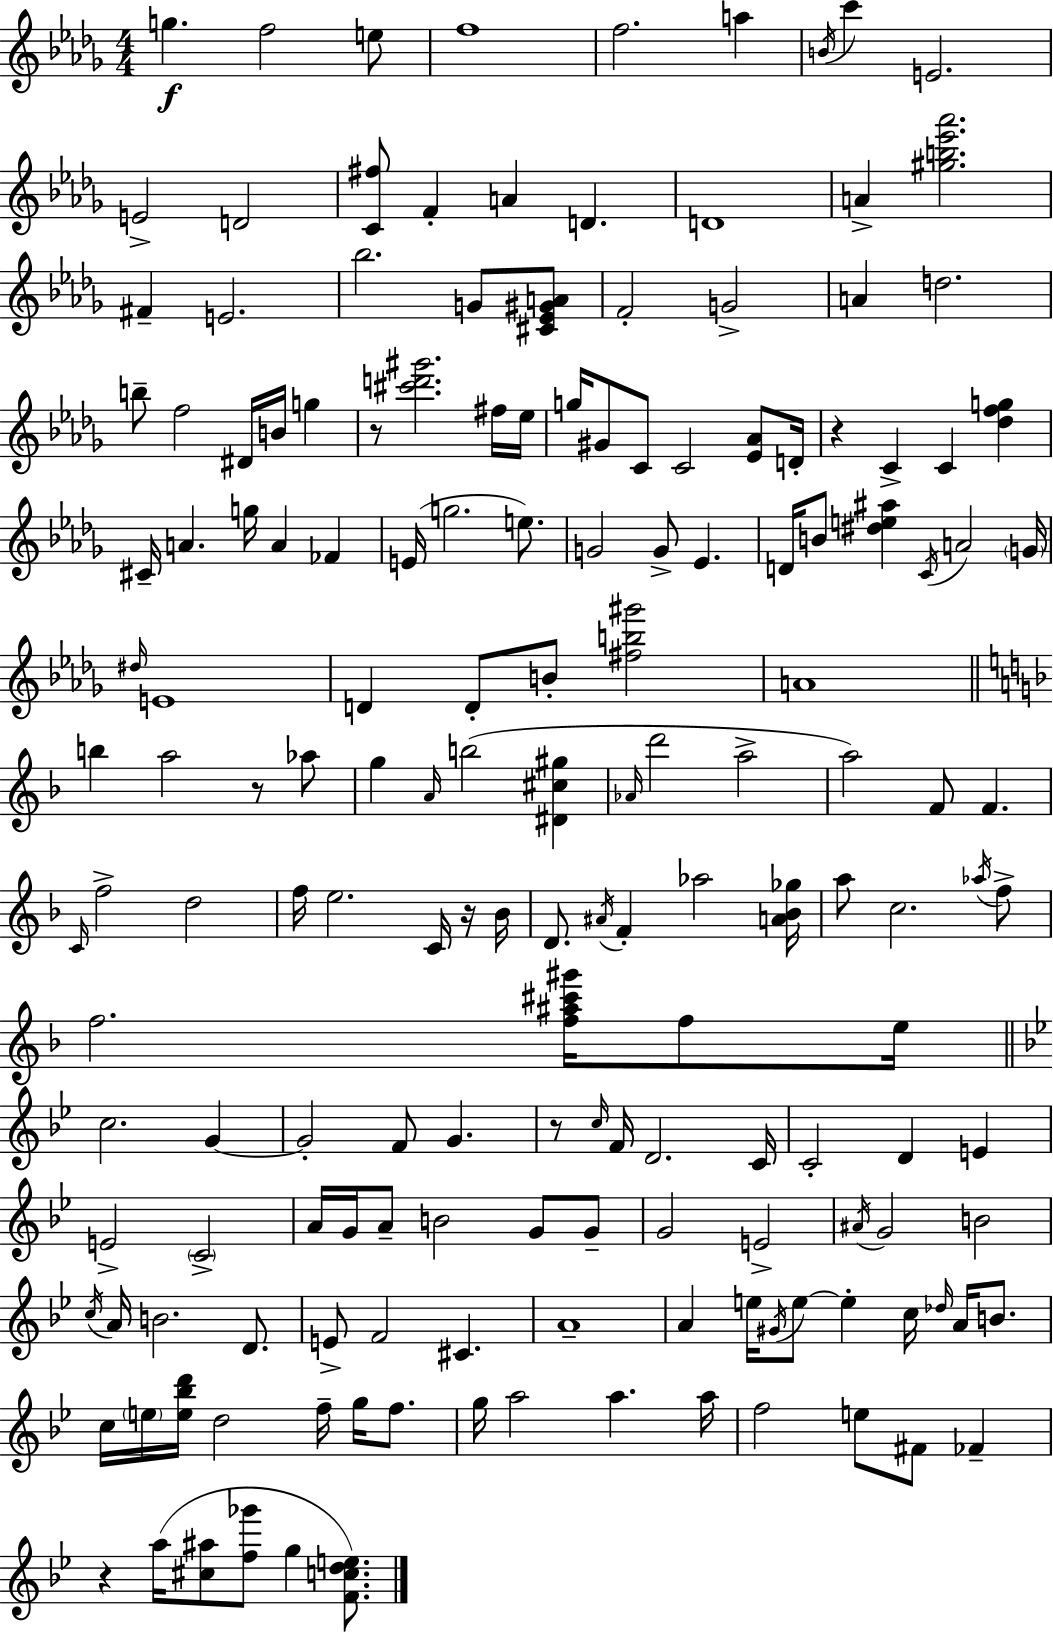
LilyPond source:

{
  \clef treble
  \numericTimeSignature
  \time 4/4
  \key bes \minor
  g''4.\f f''2 e''8 | f''1 | f''2. a''4 | \acciaccatura { b'16 } c'''4 e'2. | \break e'2-> d'2 | <c' fis''>8 f'4-. a'4 d'4. | d'1 | a'4-> <gis'' b'' ees''' aes'''>2. | \break fis'4-- e'2. | bes''2. g'8 <cis' ees' gis' a'>8 | f'2-. g'2-> | a'4 d''2. | \break b''8-- f''2 dis'16 b'16 g''4 | r8 <cis''' d''' gis'''>2. fis''16 ees''16 | g''16 gis'8 c'8 c'2 <ees' aes'>8 d'16-. | r4 c'4-> c'4 <des'' f'' g''>4 | \break cis'16-- a'4. g''16 a'4 fes'4 | e'16( g''2. e''8.) | g'2 g'8-> ees'4. | d'16 b'8 <dis'' e'' ais''>4 \acciaccatura { c'16 } a'2 \parenthesize g'16 | \break \grace { dis''16 } e'1 | d'4 d'8-. b'8-. <fis'' b'' gis'''>2 | a'1 | \bar "||" \break \key f \major b''4 a''2 r8 aes''8 | g''4 \grace { a'16 } b''2( <dis' cis'' gis''>4 | \grace { aes'16 } d'''2 a''2-> | a''2) f'8 f'4. | \break \grace { c'16 } f''2-> d''2 | f''16 e''2. c'16 r16 bes'16 | d'8. \acciaccatura { ais'16 } f'4-. aes''2 <a' bes' ges''>16 | a''8 c''2. \acciaccatura { aes''16 } f''8-> | \break f''2. <f'' ais'' cis''' gis'''>16 f''8 e''16 | \bar "||" \break \key bes \major c''2. g'4~ | g'2-. f'8 g'4. | r8 \grace { c''16 } f'16 d'2. c'16 | c'2-. d'4 e'4 | \break e'2-> \parenthesize c'2-> | a'16 g'16 a'8-- b'2 g'8 g'8-- | g'2 e'2-> | \acciaccatura { ais'16 } g'2 b'2 | \break \acciaccatura { c''16 } a'16 b'2. d'8. | e'8-> f'2 cis'4. | a'1-- | a'4 e''16 \acciaccatura { gis'16 } e''8~ e''4-. c''16 \grace { des''16 } a'16 b'8. | \break c''16 \parenthesize e''16 <e'' bes'' d'''>16 d''2 f''16-- g''16 f''8. | g''16 a''2 a''4. a''16 | f''2 e''8 fis'8 fes'4-- | r4 a''16( <cis'' ais''>8 <f'' ges'''>8 g''4 <f' c'' d'' e''>8.) | \break \bar "|."
}